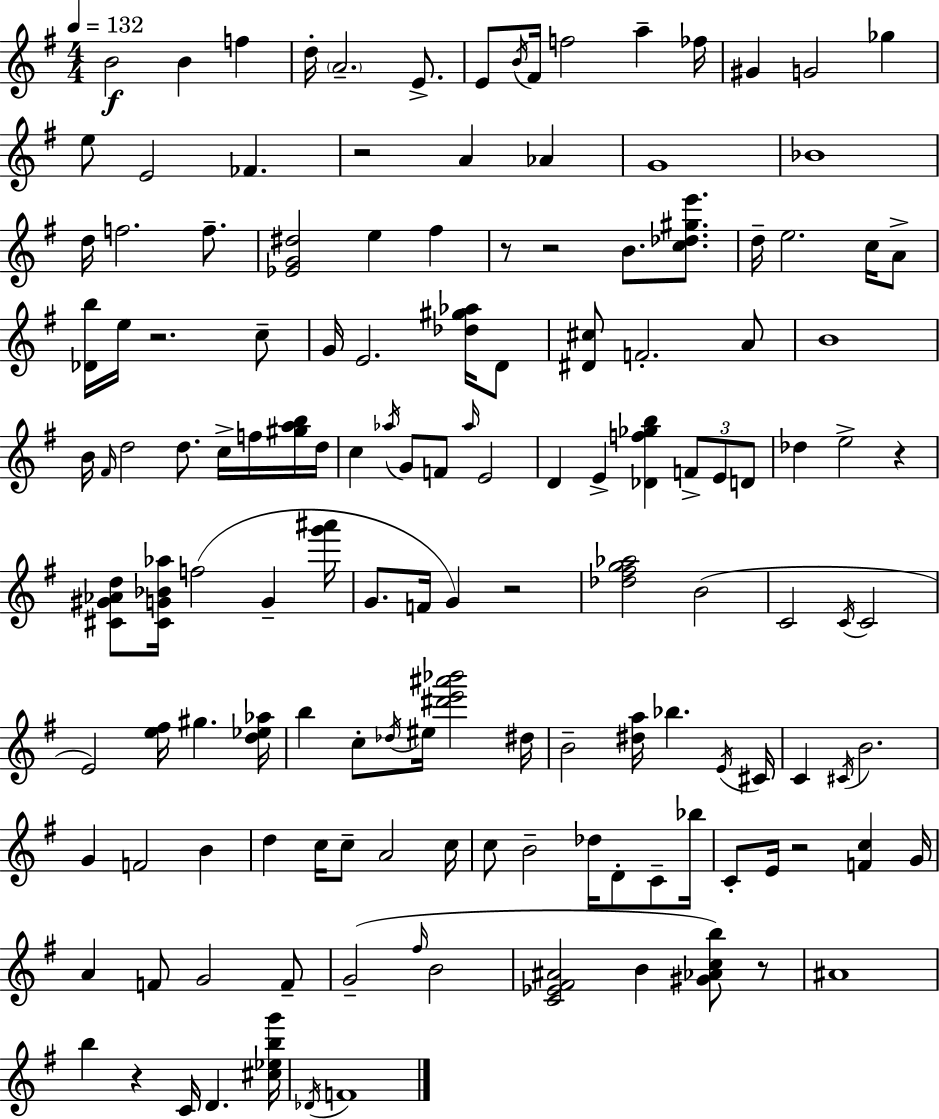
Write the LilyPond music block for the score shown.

{
  \clef treble
  \numericTimeSignature
  \time 4/4
  \key g \major
  \tempo 4 = 132
  b'2\f b'4 f''4 | d''16-. \parenthesize a'2.-- e'8.-> | e'8 \acciaccatura { b'16 } fis'16 f''2 a''4-- fes''16 | gis'4 g'2 ges''4 | \break e''8 e'2 fes'4. | r2 a'4 aes'4 | g'1 | bes'1 | \break d''16 f''2. f''8.-- | <ees' g' dis''>2 e''4 fis''4 | r8 r2 b'8. <c'' des'' gis'' e'''>8. | d''16-- e''2. c''16 a'8-> | \break <des' b''>16 e''16 r2. c''8-- | g'16 e'2. <des'' gis'' aes''>16 d'8 | <dis' cis''>8 f'2.-. a'8 | b'1 | \break b'16 \grace { fis'16 } d''2 d''8. c''16-> f''16 <gis'' a'' b''>16 d''16 | c''4 \acciaccatura { aes''16 } g'8 f'8 \grace { aes''16 } e'2 | d'4 e'4-> <des' f'' ges'' b''>4 \tuplet 3/2 { f'8-> e'8 d'8 } | des''4 e''2-> r4 | \break <cis' gis' aes' d''>8 <cis' g' bes' aes''>16 f''2( g'4-- <g''' ais'''>16 | g'8. f'16 g'4) r2 | <des'' fis'' g'' aes''>2 b'2( | c'2 \acciaccatura { c'16 } c'2 | \break e'2) <e'' fis''>16 gis''4. <d'' ees'' aes''>16 | b''4 c''8-. \acciaccatura { des''16 } eis''16 <dis''' e''' ais''' bes'''>2 dis''16 | b'2-- <dis'' a''>16 bes''4. \acciaccatura { e'16 } cis'16 | c'4 \acciaccatura { cis'16 } b'2. | \break g'4 f'2 b'4 | d''4 c''16 c''8-- a'2 c''16 | c''8 b'2-- des''16 d'8-. c'8-- bes''16 | c'8-. e'16 r2 <f' c''>4 g'16 | \break a'4 f'8 g'2 f'8-- | g'2--( \grace { fis''16 } b'2 | <c' ees' fis' ais'>2 b'4 <gis' aes' c'' b''>8) r8 | ais'1 | \break b''4 r4 c'16 d'4. <cis'' ees'' b'' g'''>16 | \acciaccatura { des'16 } f'1 | \bar "|."
}